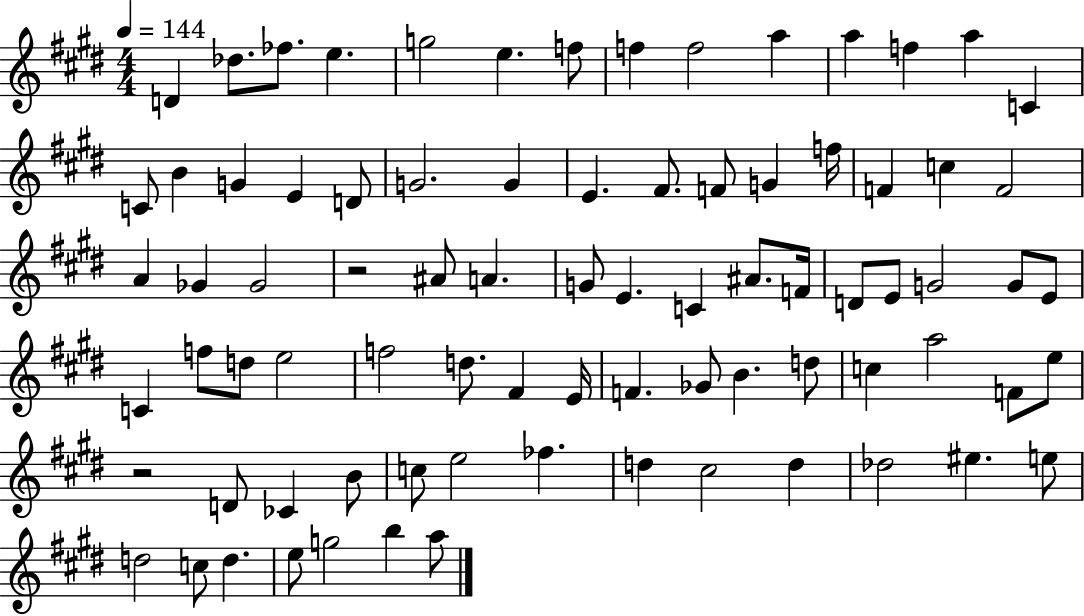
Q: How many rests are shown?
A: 2